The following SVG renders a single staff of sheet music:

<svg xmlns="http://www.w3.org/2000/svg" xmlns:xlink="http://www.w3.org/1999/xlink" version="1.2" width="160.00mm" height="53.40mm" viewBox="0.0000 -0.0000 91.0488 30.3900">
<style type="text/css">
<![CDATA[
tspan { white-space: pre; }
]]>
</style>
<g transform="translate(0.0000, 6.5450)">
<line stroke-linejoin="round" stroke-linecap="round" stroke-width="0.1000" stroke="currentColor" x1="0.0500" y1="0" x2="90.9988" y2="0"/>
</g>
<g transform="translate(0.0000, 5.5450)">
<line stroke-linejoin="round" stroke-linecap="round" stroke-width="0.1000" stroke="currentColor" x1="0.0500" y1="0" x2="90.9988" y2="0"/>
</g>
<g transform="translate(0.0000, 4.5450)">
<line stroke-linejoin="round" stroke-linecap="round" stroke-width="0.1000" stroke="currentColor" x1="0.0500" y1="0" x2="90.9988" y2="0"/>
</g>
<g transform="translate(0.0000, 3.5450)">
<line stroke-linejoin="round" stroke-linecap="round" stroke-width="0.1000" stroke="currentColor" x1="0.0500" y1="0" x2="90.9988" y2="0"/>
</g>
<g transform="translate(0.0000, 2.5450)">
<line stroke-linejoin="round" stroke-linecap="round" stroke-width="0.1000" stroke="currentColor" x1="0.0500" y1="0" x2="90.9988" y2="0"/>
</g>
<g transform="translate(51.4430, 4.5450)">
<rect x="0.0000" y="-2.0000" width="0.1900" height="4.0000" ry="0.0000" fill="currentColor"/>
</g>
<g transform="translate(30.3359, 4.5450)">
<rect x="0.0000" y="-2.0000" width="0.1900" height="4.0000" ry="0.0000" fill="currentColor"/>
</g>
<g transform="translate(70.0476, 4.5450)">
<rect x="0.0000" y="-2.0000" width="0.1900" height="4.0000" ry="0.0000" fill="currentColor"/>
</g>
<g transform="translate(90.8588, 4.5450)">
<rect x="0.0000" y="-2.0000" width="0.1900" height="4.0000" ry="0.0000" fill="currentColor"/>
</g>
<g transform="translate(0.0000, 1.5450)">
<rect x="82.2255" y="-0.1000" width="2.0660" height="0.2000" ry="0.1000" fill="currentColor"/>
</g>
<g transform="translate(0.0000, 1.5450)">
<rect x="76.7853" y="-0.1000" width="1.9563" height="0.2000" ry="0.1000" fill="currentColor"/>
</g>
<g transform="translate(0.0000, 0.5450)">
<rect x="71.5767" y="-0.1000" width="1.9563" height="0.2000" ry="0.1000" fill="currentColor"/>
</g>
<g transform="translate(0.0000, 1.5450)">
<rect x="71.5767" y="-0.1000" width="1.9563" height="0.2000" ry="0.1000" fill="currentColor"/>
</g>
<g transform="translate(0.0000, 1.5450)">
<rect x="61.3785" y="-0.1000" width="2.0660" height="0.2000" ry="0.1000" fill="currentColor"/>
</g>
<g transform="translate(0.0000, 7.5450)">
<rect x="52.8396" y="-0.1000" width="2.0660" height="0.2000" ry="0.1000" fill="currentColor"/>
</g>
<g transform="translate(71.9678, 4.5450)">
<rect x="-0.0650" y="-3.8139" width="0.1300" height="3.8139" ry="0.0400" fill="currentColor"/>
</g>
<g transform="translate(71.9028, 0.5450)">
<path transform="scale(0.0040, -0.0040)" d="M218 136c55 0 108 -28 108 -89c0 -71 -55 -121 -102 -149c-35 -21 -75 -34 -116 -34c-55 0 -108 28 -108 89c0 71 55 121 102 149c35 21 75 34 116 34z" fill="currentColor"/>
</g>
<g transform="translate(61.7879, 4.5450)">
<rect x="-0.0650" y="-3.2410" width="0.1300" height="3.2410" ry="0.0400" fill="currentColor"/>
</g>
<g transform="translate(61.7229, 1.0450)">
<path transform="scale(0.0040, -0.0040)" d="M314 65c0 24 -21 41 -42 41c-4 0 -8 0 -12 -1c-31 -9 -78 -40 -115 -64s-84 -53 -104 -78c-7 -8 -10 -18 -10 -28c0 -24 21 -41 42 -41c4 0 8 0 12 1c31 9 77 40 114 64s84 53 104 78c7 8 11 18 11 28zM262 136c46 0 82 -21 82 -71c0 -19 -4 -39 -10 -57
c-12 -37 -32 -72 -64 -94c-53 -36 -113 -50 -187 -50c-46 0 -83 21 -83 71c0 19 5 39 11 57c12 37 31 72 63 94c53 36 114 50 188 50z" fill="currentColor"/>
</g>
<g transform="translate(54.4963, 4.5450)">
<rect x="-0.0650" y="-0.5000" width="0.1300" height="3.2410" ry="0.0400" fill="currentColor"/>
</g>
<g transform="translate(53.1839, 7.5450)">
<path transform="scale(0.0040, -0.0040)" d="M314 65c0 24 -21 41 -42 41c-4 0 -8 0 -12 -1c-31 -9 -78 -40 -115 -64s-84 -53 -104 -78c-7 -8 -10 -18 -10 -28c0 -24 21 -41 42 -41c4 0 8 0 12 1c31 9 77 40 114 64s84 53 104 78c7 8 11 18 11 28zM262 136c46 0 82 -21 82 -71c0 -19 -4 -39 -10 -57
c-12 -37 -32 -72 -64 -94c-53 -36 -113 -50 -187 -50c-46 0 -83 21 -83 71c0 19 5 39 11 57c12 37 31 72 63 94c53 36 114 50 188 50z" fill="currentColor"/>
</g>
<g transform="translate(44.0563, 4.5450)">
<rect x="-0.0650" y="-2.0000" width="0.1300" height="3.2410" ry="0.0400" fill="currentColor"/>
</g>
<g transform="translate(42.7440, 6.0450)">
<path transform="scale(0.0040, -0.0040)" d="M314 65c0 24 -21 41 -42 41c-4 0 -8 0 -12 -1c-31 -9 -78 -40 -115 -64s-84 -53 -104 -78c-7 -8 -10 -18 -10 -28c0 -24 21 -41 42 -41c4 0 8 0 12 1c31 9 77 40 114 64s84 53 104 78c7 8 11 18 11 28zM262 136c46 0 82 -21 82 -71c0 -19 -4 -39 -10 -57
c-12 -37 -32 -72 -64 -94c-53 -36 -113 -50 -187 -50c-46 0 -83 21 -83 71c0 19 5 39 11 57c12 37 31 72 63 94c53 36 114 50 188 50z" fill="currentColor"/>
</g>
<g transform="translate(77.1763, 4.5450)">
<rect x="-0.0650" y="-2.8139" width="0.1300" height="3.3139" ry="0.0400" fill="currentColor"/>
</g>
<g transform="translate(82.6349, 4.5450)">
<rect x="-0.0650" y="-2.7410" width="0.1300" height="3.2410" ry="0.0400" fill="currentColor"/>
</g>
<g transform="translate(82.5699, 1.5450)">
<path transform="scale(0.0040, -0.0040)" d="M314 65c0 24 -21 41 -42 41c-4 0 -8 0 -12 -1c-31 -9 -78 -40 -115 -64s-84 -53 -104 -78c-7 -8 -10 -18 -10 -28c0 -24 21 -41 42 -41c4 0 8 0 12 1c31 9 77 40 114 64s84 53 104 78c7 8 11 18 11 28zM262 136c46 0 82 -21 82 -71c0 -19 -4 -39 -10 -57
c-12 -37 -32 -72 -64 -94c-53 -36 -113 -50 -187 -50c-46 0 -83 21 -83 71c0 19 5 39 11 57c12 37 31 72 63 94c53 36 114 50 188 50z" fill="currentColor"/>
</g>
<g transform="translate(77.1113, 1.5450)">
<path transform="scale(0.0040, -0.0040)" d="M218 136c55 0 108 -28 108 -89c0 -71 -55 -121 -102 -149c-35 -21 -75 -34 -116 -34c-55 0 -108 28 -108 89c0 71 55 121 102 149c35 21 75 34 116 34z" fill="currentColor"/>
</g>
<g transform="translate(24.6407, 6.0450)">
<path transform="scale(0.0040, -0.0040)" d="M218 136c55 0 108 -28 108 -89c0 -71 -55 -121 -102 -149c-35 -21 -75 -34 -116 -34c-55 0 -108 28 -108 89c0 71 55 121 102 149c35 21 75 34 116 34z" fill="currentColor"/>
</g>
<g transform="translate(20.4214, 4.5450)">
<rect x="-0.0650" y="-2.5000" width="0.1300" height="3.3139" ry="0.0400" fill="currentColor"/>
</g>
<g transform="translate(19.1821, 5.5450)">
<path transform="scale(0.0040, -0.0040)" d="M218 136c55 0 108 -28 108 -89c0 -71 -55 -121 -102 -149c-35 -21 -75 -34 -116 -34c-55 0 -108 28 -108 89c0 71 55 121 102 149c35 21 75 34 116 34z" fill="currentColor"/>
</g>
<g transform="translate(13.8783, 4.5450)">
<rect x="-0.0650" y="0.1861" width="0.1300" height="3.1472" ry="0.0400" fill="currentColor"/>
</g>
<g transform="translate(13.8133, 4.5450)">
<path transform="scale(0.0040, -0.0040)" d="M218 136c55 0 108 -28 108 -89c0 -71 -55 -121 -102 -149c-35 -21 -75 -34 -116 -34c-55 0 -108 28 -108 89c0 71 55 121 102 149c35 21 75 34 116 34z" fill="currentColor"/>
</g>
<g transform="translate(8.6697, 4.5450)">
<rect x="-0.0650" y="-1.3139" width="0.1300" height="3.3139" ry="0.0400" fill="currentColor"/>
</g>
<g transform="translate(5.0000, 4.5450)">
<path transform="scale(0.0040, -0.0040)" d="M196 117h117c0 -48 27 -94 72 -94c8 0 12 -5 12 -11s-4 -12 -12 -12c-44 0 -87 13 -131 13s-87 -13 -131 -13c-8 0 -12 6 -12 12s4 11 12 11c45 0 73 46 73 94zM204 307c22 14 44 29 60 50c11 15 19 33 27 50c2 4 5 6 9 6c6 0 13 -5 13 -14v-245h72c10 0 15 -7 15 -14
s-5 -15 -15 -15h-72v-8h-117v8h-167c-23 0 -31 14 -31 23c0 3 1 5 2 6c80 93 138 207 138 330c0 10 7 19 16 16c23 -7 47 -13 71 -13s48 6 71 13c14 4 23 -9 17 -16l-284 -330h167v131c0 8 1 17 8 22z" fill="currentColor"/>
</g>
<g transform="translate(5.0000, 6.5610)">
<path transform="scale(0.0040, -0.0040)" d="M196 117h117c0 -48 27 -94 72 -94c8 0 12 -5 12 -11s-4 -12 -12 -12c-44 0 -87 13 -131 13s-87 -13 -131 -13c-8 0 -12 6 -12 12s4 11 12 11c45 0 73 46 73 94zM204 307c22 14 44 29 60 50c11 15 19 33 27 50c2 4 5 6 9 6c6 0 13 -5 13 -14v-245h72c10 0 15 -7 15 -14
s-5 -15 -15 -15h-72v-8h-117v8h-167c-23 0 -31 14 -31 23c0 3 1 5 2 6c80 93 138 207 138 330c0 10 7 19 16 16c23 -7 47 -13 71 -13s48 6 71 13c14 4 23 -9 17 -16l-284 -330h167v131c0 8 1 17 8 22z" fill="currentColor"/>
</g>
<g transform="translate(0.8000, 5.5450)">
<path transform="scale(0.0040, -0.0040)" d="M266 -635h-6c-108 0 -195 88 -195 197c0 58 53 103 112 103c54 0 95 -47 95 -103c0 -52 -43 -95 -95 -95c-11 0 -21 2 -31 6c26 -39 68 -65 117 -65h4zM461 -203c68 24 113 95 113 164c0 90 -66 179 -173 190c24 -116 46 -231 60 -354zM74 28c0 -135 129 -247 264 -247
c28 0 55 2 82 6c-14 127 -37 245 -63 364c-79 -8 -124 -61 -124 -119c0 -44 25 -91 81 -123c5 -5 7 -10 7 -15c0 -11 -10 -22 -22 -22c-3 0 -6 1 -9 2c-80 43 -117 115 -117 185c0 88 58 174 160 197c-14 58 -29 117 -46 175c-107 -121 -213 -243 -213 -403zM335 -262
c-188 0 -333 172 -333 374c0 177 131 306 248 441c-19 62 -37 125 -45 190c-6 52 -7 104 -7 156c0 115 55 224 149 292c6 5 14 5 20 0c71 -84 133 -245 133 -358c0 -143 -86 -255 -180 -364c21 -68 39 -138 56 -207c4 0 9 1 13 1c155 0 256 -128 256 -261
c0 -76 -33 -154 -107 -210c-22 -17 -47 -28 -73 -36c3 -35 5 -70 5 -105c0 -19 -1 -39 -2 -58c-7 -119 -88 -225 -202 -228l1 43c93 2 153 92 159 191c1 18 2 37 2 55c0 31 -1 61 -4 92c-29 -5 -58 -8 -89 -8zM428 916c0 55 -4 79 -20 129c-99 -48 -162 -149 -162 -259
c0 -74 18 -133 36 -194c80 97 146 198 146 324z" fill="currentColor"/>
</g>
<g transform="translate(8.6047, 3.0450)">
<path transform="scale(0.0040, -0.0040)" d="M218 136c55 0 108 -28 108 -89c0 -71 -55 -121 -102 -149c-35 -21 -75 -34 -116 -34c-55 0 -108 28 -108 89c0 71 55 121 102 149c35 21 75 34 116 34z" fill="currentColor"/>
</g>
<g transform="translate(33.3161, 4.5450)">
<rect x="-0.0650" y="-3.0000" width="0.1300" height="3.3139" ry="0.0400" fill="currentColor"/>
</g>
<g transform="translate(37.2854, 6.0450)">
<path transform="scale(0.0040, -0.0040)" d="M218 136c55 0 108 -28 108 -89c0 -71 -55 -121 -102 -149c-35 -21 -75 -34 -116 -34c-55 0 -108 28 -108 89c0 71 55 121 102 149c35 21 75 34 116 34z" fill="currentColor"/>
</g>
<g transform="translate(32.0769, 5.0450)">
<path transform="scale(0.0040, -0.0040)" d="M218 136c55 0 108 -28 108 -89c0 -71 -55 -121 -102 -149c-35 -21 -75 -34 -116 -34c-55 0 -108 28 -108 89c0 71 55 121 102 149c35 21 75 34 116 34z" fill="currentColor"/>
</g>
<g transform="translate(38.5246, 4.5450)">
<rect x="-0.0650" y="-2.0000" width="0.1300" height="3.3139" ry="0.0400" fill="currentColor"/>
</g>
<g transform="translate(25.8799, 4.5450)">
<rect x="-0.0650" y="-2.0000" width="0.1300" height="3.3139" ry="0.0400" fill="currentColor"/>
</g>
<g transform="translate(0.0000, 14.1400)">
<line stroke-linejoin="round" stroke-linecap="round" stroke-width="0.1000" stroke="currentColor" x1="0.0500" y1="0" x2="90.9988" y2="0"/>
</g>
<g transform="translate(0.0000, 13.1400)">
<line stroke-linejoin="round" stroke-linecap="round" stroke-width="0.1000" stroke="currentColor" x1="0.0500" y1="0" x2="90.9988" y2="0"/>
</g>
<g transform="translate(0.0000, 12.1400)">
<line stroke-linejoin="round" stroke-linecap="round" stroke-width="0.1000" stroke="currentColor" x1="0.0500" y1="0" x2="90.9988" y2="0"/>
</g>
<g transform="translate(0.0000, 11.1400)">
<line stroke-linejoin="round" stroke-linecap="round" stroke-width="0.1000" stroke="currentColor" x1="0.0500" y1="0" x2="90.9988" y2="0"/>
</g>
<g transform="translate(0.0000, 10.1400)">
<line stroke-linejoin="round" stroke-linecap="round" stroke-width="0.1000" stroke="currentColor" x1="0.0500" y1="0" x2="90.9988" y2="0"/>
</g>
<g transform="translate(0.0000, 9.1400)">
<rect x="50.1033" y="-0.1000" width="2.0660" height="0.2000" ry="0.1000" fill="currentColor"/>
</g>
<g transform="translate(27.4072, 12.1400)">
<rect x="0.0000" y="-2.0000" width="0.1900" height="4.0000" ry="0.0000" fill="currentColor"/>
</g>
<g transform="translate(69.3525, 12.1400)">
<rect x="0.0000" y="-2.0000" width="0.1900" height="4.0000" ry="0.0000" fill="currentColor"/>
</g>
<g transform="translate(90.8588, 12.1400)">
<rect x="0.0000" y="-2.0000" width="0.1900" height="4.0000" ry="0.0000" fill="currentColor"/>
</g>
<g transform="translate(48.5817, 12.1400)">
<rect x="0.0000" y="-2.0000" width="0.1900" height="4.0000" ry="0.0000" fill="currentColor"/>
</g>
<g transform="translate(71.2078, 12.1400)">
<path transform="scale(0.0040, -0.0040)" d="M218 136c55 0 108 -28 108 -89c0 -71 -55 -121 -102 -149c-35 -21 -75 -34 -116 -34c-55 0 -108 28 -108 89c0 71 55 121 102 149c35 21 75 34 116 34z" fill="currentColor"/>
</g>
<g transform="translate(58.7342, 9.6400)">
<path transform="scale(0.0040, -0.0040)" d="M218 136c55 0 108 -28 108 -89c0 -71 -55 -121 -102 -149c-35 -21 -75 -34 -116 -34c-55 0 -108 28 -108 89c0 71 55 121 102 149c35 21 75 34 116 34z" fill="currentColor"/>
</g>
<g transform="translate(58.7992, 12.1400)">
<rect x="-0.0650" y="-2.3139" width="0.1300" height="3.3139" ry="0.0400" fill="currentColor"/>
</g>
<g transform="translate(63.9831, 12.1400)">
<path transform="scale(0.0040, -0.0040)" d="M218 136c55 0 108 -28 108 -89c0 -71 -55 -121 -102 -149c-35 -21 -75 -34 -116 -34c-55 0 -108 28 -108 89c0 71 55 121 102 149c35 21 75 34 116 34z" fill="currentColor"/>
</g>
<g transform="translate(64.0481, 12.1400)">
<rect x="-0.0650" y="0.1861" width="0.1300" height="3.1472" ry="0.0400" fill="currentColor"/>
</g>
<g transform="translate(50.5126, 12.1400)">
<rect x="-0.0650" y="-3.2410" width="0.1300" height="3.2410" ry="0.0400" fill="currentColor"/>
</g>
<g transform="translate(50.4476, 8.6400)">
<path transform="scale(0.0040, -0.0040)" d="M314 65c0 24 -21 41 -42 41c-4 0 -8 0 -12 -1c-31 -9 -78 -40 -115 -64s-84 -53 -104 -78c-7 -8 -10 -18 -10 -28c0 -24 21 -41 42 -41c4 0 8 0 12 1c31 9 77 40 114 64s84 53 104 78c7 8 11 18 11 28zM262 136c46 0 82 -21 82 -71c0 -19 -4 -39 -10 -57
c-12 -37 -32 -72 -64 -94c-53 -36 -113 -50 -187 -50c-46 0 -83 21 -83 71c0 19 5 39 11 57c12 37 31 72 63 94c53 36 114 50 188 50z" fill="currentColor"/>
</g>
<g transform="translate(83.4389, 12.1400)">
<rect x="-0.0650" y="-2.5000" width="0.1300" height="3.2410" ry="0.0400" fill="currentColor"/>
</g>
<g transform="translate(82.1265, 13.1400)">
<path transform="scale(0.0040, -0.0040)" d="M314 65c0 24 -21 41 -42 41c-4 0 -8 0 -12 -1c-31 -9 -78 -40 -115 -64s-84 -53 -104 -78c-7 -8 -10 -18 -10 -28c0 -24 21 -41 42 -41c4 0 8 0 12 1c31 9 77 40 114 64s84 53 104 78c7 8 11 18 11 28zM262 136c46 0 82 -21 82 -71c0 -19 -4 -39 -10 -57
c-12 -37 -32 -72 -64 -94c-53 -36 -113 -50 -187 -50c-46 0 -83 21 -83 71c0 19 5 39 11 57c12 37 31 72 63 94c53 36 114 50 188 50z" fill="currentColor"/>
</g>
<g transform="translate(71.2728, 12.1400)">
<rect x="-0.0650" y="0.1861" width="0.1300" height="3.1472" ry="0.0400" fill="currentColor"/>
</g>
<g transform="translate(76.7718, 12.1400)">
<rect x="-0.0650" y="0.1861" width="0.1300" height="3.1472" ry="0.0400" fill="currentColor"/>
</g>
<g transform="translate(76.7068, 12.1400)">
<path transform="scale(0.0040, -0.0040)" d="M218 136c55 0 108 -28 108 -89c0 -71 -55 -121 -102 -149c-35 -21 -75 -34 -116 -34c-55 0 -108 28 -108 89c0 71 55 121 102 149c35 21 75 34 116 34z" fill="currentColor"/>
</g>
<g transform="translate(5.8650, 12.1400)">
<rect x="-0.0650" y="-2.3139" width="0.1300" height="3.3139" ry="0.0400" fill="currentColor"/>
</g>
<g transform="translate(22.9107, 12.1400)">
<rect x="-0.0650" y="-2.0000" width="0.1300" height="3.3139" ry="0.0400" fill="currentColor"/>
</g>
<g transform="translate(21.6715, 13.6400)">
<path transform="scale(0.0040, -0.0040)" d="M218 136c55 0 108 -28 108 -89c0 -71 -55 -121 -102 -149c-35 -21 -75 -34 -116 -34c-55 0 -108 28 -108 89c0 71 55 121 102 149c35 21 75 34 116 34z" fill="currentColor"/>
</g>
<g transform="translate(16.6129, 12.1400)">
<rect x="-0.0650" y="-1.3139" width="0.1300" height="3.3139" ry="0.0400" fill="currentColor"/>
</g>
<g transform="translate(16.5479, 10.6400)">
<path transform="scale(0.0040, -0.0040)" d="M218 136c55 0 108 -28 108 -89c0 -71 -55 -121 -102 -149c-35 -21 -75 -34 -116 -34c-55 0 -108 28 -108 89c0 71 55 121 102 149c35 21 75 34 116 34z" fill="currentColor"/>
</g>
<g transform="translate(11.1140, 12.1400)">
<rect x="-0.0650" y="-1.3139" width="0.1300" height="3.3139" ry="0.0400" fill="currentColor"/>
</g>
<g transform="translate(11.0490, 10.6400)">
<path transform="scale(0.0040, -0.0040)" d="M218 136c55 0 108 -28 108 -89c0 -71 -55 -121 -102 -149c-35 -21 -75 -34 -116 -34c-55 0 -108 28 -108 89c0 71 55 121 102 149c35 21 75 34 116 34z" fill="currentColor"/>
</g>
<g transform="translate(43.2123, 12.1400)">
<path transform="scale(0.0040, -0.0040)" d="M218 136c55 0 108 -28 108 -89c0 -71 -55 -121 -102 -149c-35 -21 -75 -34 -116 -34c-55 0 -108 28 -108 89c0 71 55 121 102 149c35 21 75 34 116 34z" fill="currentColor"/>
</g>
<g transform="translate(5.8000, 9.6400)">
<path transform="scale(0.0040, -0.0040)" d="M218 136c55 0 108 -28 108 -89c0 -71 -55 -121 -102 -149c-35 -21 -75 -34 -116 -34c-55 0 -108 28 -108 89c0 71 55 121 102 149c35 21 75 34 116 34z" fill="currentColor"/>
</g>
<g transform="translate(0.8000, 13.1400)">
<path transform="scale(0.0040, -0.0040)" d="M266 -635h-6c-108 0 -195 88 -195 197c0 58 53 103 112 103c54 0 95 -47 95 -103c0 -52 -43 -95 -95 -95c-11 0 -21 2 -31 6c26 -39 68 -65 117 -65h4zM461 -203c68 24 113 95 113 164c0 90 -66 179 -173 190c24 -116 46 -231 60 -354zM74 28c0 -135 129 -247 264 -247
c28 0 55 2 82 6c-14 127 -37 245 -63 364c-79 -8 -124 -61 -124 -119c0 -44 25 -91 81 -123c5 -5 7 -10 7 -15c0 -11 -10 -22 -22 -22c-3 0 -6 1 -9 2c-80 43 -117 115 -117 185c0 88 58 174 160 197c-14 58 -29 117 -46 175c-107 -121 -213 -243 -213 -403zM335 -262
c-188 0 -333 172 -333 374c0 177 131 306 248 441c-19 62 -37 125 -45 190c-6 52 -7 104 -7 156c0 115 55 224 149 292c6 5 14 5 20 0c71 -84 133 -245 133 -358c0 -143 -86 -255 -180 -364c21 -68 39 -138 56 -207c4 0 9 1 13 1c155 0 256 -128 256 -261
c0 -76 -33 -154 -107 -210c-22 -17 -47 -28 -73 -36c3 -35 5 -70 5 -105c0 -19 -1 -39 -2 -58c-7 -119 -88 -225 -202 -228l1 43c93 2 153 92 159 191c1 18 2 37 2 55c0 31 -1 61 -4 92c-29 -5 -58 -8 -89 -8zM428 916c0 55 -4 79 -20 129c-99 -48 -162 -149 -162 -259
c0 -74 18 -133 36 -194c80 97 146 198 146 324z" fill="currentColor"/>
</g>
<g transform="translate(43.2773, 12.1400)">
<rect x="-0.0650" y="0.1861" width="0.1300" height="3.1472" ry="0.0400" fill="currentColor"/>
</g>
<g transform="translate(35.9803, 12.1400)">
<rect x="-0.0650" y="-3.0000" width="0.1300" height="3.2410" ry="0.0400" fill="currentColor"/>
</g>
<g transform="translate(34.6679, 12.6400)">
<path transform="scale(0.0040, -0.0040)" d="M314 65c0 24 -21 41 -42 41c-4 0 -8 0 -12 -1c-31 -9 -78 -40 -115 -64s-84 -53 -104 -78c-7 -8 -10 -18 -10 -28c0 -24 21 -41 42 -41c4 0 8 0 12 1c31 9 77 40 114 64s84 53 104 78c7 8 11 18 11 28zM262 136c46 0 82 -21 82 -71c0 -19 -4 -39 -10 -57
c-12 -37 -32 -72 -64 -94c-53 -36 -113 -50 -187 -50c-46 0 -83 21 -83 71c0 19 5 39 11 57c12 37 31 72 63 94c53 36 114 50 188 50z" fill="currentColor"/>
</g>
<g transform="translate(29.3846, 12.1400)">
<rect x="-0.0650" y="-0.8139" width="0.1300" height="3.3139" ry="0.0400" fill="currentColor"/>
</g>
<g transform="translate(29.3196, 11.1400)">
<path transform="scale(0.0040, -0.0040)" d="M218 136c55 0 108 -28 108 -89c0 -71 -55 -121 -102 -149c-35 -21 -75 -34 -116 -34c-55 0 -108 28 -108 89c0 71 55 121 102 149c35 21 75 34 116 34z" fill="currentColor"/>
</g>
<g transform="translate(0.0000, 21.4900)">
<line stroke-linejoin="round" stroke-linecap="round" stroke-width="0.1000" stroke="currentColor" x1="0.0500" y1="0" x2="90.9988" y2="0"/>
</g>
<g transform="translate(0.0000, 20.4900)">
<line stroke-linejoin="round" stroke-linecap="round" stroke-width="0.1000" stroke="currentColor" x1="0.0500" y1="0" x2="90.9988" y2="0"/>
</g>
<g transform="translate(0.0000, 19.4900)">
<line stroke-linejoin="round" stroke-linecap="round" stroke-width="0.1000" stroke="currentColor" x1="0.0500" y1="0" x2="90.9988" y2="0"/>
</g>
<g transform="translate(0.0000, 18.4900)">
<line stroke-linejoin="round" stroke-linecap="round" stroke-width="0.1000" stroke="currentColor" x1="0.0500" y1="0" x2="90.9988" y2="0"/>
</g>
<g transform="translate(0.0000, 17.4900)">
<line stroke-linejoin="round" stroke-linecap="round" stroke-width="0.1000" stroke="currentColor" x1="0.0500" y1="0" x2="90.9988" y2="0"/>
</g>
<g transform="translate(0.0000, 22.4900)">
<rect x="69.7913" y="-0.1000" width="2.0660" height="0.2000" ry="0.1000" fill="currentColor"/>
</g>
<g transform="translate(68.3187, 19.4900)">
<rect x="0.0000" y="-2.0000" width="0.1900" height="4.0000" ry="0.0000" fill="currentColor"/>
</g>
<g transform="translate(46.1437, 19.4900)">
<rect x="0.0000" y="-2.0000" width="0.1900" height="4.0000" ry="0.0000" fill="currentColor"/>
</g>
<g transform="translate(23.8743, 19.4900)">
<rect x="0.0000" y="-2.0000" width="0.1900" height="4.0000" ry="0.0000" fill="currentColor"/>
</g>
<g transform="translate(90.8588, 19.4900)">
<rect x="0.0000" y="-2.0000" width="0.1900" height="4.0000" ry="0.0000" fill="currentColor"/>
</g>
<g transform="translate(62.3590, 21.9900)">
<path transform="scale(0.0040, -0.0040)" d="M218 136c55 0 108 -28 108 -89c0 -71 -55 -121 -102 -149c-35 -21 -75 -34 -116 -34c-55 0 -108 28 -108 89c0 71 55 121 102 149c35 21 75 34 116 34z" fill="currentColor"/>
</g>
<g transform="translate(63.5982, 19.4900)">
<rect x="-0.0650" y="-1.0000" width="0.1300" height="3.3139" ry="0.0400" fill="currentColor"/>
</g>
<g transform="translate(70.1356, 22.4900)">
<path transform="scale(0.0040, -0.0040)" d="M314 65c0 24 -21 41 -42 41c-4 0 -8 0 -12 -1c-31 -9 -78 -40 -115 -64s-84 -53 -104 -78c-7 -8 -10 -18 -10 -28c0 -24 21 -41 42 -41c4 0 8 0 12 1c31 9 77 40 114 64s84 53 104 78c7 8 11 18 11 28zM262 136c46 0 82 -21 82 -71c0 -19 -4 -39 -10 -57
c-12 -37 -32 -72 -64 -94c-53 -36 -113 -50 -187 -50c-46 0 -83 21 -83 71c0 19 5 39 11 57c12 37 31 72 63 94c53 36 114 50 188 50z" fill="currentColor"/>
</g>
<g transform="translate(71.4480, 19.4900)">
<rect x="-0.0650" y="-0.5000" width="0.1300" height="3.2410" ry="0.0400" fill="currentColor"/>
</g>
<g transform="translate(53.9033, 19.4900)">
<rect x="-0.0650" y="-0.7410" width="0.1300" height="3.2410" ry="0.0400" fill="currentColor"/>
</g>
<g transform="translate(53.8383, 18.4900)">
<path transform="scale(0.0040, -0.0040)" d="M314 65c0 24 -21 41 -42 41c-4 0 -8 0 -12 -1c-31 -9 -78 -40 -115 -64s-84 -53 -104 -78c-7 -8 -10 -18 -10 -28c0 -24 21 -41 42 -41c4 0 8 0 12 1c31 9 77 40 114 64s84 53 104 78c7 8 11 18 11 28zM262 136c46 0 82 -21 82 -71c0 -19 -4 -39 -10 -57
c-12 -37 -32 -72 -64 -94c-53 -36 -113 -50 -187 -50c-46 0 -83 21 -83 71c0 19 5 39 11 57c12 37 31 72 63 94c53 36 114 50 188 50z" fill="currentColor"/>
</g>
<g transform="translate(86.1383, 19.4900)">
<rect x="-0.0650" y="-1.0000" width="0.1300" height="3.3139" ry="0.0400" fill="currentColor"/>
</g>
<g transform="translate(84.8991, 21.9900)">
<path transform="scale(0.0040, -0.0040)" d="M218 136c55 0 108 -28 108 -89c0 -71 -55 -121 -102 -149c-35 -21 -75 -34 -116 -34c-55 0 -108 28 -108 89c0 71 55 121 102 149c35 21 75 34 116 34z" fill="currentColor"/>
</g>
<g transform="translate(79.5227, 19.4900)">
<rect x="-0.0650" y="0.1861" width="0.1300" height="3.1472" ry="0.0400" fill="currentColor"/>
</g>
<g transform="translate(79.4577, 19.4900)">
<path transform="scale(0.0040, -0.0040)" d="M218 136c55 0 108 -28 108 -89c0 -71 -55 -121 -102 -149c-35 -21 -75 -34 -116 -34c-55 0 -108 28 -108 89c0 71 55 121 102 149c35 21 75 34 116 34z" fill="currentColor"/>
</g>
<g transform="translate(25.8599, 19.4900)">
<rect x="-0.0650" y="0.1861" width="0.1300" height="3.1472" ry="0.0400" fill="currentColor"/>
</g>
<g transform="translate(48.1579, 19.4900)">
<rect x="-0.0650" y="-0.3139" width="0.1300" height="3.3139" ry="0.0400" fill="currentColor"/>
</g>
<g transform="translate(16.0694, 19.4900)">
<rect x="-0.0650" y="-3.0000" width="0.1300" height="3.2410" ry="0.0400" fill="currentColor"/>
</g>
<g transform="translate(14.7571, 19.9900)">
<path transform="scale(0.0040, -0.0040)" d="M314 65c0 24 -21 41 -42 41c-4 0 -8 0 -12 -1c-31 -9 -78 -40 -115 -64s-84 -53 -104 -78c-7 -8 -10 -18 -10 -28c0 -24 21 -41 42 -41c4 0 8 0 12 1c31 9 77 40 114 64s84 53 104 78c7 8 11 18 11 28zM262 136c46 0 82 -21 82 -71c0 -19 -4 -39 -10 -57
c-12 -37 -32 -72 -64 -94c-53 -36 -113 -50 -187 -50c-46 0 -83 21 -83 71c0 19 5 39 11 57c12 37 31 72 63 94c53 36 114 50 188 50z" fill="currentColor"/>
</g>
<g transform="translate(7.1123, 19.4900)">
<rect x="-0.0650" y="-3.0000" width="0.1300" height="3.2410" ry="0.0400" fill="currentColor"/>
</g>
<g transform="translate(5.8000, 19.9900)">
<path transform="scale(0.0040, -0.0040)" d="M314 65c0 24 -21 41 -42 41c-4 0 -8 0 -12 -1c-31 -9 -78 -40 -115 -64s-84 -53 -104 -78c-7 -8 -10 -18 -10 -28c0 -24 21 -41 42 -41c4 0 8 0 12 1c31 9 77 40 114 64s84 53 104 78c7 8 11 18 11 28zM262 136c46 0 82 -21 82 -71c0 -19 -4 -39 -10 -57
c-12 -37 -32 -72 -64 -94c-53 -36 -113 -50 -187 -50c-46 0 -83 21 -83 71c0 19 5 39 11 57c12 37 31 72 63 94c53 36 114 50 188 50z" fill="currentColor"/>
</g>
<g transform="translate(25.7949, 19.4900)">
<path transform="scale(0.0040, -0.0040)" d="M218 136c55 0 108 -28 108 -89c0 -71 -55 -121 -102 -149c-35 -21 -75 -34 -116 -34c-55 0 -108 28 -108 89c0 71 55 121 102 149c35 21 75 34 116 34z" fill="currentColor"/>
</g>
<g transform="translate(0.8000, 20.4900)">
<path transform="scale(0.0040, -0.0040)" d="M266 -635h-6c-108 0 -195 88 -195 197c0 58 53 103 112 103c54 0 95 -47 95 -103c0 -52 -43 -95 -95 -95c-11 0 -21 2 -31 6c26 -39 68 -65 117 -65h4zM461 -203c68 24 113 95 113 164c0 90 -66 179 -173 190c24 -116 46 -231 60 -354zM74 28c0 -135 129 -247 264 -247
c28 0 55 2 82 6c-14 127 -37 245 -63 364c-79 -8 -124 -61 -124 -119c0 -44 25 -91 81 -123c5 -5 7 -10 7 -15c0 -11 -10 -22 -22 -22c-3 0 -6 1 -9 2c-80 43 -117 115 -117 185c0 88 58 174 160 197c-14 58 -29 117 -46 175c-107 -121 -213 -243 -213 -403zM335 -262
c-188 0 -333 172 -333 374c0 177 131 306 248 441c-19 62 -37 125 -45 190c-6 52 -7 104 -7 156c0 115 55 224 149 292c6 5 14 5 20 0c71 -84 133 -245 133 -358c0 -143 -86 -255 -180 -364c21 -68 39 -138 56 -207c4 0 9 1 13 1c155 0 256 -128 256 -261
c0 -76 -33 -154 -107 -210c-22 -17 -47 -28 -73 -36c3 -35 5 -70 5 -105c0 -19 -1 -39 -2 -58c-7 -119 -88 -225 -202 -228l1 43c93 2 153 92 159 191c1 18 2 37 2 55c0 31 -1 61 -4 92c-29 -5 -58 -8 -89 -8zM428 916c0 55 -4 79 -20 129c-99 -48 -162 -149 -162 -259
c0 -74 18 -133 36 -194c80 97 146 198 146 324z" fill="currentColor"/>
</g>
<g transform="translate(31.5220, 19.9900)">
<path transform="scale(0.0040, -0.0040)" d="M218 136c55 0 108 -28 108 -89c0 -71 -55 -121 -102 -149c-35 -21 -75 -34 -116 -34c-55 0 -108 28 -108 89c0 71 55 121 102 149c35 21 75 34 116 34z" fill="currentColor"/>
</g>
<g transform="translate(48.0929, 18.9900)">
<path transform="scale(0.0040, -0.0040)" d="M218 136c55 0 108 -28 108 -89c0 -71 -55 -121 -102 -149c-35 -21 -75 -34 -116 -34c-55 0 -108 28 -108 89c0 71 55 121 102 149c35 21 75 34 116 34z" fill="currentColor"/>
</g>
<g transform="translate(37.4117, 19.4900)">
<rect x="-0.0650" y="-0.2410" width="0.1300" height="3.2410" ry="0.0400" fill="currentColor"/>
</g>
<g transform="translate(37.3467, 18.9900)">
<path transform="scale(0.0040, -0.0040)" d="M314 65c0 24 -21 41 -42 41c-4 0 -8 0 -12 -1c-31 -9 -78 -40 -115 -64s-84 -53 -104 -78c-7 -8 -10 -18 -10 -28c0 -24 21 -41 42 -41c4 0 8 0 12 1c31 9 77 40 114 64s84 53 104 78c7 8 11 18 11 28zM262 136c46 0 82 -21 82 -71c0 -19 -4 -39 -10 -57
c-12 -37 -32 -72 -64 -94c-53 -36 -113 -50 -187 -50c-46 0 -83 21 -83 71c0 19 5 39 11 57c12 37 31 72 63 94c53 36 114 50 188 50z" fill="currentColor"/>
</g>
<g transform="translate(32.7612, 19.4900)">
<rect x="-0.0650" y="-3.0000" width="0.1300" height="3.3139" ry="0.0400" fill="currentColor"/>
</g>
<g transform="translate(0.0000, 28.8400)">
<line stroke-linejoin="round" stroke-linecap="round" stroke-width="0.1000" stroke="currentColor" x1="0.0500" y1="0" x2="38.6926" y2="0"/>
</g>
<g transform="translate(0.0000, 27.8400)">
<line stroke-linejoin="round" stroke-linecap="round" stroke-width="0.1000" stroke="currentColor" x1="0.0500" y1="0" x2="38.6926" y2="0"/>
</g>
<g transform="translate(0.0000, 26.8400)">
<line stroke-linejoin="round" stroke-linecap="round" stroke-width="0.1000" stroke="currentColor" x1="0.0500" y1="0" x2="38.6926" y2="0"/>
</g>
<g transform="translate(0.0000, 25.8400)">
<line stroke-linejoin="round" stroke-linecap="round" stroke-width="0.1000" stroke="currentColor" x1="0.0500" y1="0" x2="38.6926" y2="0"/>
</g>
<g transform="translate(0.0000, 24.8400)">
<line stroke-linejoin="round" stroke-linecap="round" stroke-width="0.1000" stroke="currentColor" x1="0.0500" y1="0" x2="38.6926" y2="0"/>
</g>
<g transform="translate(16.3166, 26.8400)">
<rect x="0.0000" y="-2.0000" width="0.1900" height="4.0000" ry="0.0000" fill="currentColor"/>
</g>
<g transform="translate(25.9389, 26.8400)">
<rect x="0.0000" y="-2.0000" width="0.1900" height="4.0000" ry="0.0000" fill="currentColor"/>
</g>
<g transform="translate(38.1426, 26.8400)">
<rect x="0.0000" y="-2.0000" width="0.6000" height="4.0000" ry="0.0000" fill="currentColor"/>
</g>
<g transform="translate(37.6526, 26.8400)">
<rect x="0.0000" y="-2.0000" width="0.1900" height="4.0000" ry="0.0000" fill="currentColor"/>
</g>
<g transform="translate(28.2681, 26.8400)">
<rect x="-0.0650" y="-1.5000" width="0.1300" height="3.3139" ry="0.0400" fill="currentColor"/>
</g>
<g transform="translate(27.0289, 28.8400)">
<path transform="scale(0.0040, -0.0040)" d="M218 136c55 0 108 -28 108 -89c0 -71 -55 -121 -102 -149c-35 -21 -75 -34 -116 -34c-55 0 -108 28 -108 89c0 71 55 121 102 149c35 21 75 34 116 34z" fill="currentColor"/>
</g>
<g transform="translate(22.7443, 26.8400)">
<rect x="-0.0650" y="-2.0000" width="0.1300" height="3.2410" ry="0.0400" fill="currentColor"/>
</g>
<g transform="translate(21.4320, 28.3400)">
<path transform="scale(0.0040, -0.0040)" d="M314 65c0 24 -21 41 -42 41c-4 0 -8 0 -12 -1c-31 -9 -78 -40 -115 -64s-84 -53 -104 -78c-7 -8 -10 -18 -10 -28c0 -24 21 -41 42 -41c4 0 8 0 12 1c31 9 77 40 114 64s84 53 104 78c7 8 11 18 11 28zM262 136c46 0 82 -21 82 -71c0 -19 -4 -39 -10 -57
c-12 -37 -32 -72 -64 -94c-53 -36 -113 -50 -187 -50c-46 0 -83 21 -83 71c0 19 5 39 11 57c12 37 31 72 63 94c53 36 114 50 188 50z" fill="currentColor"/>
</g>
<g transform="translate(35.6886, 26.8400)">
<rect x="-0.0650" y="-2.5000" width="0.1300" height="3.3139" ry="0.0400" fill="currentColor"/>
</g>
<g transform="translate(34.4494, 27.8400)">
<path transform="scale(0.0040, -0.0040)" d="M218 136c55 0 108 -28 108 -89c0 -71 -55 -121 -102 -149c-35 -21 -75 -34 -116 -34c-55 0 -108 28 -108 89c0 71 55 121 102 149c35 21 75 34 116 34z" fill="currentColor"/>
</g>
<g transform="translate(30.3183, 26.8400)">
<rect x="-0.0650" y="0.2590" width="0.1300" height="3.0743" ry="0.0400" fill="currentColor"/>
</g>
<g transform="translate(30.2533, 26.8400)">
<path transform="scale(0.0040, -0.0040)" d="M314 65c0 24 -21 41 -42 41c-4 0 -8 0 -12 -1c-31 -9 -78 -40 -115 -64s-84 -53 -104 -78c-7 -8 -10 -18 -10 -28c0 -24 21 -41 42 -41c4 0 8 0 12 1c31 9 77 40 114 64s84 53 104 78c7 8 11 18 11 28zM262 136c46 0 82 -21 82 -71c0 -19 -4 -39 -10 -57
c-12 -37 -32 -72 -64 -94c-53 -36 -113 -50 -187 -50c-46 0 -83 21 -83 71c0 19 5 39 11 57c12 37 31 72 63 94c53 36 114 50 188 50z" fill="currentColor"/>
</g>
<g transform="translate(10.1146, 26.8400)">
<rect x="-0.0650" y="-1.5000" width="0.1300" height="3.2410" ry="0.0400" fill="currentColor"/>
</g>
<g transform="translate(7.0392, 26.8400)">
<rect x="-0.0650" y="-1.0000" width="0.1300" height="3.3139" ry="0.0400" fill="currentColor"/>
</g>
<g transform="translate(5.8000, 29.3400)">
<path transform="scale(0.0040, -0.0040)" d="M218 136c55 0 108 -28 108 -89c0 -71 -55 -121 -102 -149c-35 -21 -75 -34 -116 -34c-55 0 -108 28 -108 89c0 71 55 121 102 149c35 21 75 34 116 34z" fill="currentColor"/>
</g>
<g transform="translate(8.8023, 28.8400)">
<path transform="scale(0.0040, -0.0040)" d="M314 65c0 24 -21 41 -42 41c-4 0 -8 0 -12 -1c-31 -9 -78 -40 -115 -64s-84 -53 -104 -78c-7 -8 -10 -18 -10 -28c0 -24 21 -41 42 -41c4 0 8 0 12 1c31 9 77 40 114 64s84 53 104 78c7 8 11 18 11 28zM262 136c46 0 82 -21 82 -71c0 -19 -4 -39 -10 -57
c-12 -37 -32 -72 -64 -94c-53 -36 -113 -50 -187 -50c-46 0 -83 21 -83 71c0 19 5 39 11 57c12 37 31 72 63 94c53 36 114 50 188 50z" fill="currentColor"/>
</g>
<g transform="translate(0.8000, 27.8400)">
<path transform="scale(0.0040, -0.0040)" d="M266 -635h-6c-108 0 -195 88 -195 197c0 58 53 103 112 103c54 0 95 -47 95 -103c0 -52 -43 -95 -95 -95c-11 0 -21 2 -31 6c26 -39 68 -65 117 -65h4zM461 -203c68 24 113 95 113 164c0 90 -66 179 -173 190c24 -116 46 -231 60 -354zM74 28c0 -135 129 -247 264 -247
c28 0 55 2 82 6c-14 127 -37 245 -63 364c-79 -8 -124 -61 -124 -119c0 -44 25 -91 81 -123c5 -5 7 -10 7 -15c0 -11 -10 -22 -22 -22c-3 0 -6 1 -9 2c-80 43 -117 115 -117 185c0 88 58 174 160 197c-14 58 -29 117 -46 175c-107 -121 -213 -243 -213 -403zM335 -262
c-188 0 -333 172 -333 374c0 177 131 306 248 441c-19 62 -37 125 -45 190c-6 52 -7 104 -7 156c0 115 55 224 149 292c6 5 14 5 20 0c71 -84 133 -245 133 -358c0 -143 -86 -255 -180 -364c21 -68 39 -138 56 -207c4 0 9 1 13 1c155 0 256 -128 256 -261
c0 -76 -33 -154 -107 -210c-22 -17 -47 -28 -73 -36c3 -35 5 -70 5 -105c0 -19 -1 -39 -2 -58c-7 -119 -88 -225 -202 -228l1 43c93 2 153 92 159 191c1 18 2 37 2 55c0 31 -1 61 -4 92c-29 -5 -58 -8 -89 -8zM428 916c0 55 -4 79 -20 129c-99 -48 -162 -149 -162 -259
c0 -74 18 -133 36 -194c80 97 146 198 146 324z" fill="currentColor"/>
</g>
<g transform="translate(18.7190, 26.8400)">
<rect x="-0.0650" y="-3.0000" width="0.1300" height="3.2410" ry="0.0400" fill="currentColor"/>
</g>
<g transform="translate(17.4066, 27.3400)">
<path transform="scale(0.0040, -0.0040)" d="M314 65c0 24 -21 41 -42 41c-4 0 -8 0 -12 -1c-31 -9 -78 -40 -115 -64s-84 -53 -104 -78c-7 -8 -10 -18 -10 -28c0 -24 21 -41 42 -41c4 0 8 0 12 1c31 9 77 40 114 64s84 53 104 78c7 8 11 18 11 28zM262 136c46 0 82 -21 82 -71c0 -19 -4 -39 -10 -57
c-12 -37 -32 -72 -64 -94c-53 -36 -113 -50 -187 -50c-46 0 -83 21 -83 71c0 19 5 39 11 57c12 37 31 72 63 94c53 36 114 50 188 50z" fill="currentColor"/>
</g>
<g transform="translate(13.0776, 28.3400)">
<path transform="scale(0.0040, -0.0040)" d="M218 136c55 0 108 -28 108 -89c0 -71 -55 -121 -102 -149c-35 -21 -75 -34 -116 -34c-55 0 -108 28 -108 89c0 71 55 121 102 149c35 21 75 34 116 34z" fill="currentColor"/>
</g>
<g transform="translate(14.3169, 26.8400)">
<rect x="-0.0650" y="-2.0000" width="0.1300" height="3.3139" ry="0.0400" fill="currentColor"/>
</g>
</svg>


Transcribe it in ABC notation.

X:1
T:
M:4/4
L:1/8
K:C
e2 B2 G2 F2 | A2 F2 F4 | C4 b4 | c'2 a2 a4 |
g2 e2 e2 F2 | d2 A4 B2 | b4 g2 B2 | B2 B2 G4 |
A4 A4 | B2 A2 c4 | c2 d4 D2 | C4 B2 D2 |
D2 E4 F2 | A4 F4 | E2 B4 G2 |]